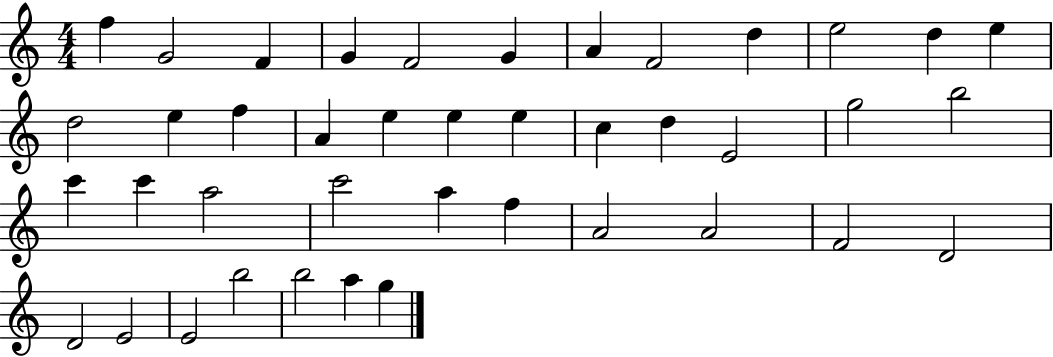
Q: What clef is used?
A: treble